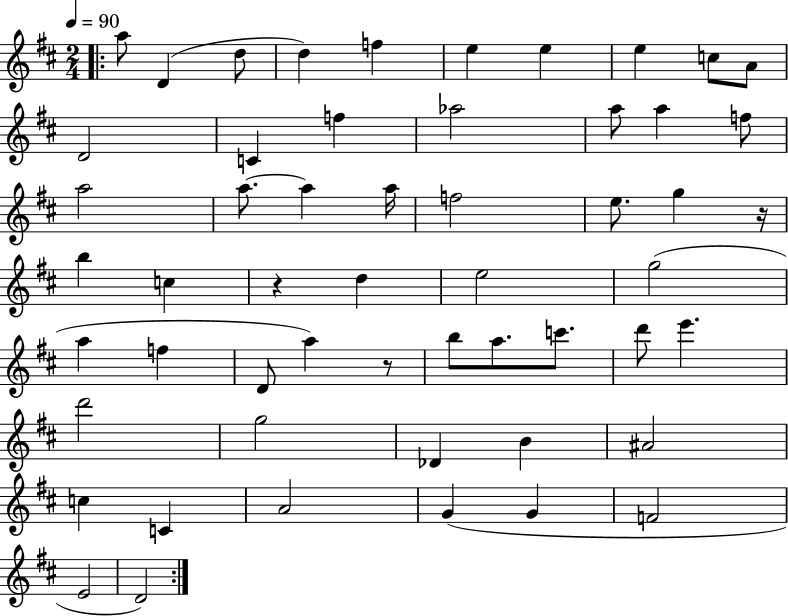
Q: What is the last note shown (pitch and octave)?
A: D4